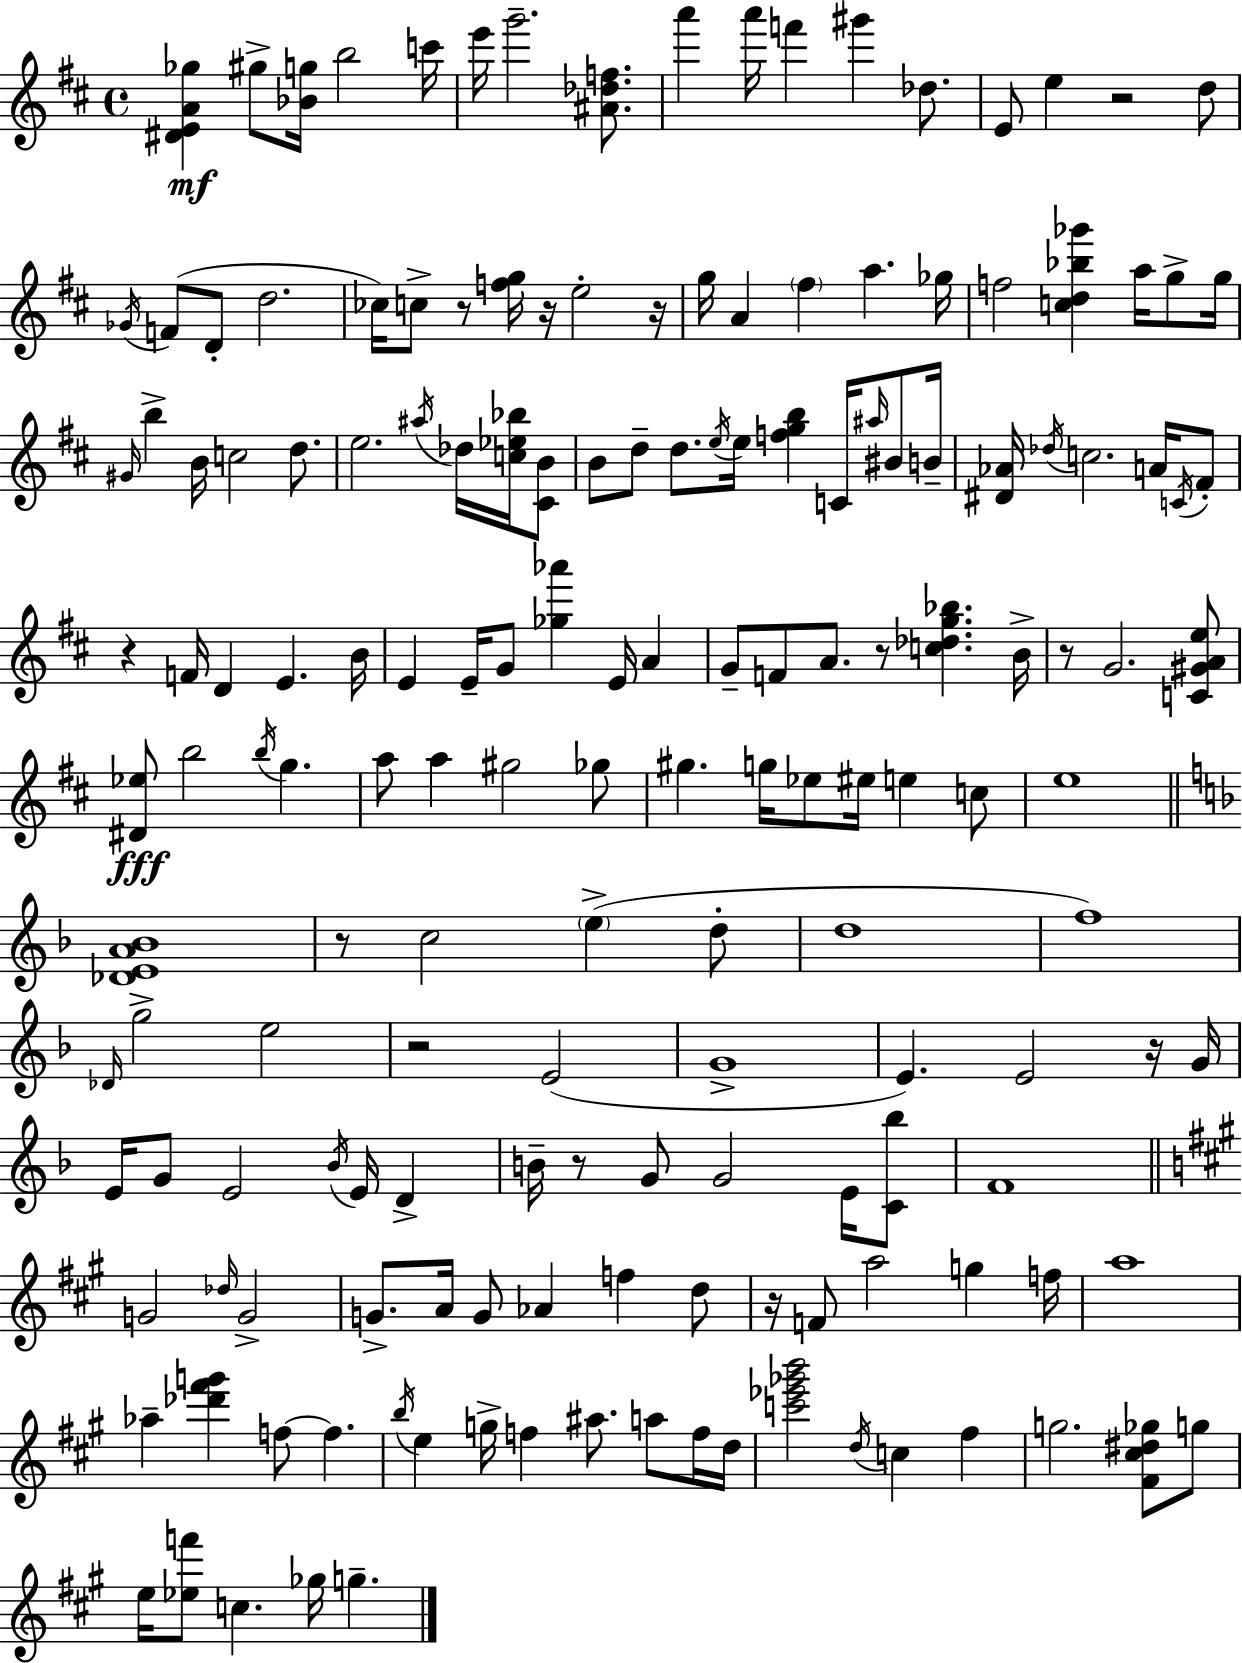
X:1
T:
M:C
L:1/8
K:D
!mf![^DEA_g]2 !accent!^g [_B=g]/2 =b4 =c'/2 | e'/2 !tenuto!g'6 [^A_d=f]3/2 | a'2 a'/2 =f'2 ^g'2 _d3/2 | E e2 z4 d |
{/_G/2} (=F .D d6 | _c/2) !accent!=c z [=fg]/2 z/2 .e4 z/2 | g/2 A2 f2 a3 _g/2 | =f4 [=cd_b_g']2 a/2 !accent!=g =g/2 |
{^G/2} !accent!b2 B/2 =c4 d3/2 | e6 {/^a/2} _d/2 [=c_e_b]/2 [^C=B] | B !tenuto!d d3/2 {/e/2} e/2 [=fgb]2 =C/2 {^a/2} ^B !tenuto!=B/2 | [^D_A]/2 {/_d/2} =c6 =A/2 {/=C/2} .F |
z2 =F/2 D2 E3 B/2 | E2 !tenuto!E/2 G [_g_a']2 E/2 =A2 | !tenuto!G =F A3/2 z [=c_dg_b]3 !accent!=B/2 | z G6 [=C^GAe] |
!fff![^D_e] b4 {/b/2} g3 | a a2 ^g4 _g | ^g3 =g/2 _e ^e/2 =e2 =c | e8 ||
K:Dm
[_DEAB]8 | z c4 (!accent!e2 .d | d8 | f8) |
{_D/2} !accent!g4 e4 | z4 (E4 | !accent!G8 | E3) E4 z/2 G/2 |
E/2 G E4 {/B/2} E/2 !accent!D2 | !tenuto!=B/2 z G G4 E/2 [C_b] | F8 ||
K:A
=G4 {_d/2} !accent!=G4 | !accent!=G3/2 A/2 =G _A2 =f2 d | z/2 =F a4 =g2 =f/2 | a8 |
!tenuto!_a2 [_d'f'=g']2 =f- =f3 | {/b/2} e2 !accent!=g/2 =f2 ^a3/2 =a =f/2 d/2 | [=c'_e'_g'b']4 {/d/2} =c2 f2 | =g6 [Fc^d_g] =g |
e/2 [_e=f'] =c3 _g/2 !tenuto!=g3 |]